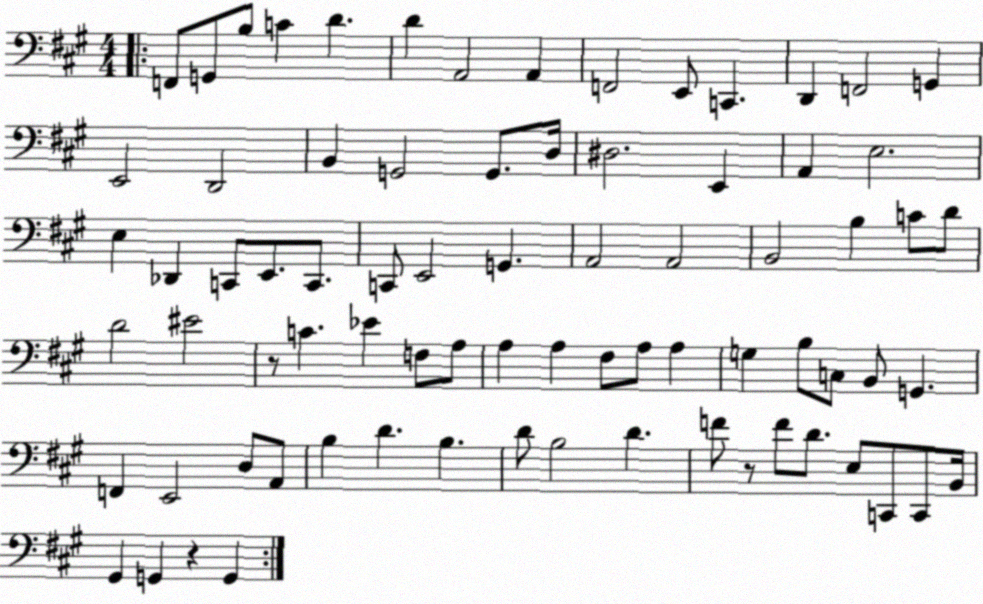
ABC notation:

X:1
T:
M:4/4
L:1/8
K:A clef=bass
|: =F,, =G,, B, =C2 D3 | D2 A,,4 A,,2 | =F,,4 E,, =C,,3 | D,,2 =F,,4 =G,,2 |
E,,4 D,,4 | B,,2 =G,,4 =G,,3/2 D,/2 | ^D,6 E,,2 | A,,2 E,6 |
E,2 _D,,2 =C,, E,,3/2 =C,,3/2 | =C,, E,,4 =G,,3 | A,,4 A,,4 | B,,4 B,2 =C D |
D4 ^E4 | z =C3 _E2 =F, A, | A,2 A,2 F, A, A,2 | =G,2 B, =C, B,, =G,,3 |
=F,,2 E,,4 D, A,, | B,2 D3 B,3 | D B,4 D3 | =F z =F D3/2 E, =C,, =C,, B,,/2 |
G,,2 =G,,2 z2 =G,,2 :|